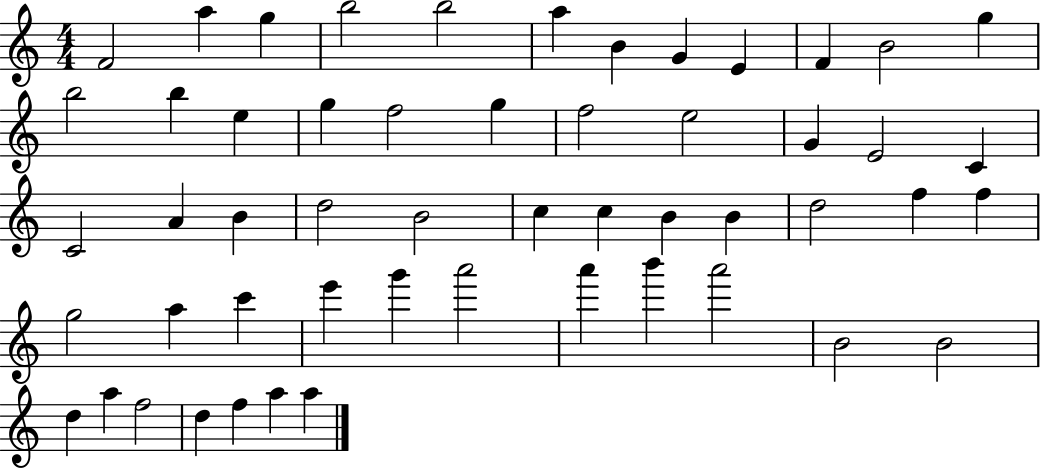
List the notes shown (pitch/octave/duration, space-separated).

F4/h A5/q G5/q B5/h B5/h A5/q B4/q G4/q E4/q F4/q B4/h G5/q B5/h B5/q E5/q G5/q F5/h G5/q F5/h E5/h G4/q E4/h C4/q C4/h A4/q B4/q D5/h B4/h C5/q C5/q B4/q B4/q D5/h F5/q F5/q G5/h A5/q C6/q E6/q G6/q A6/h A6/q B6/q A6/h B4/h B4/h D5/q A5/q F5/h D5/q F5/q A5/q A5/q